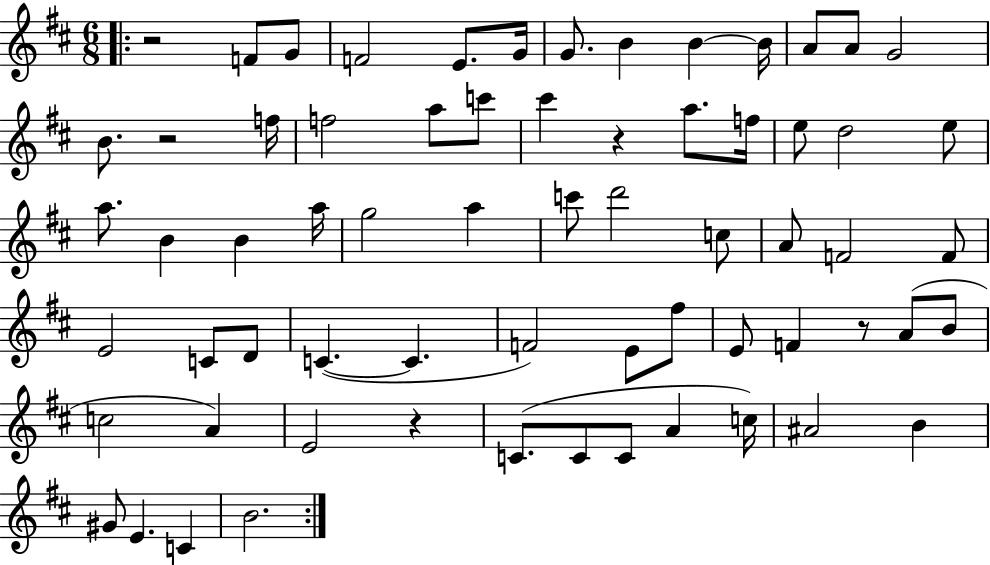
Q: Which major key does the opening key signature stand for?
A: D major